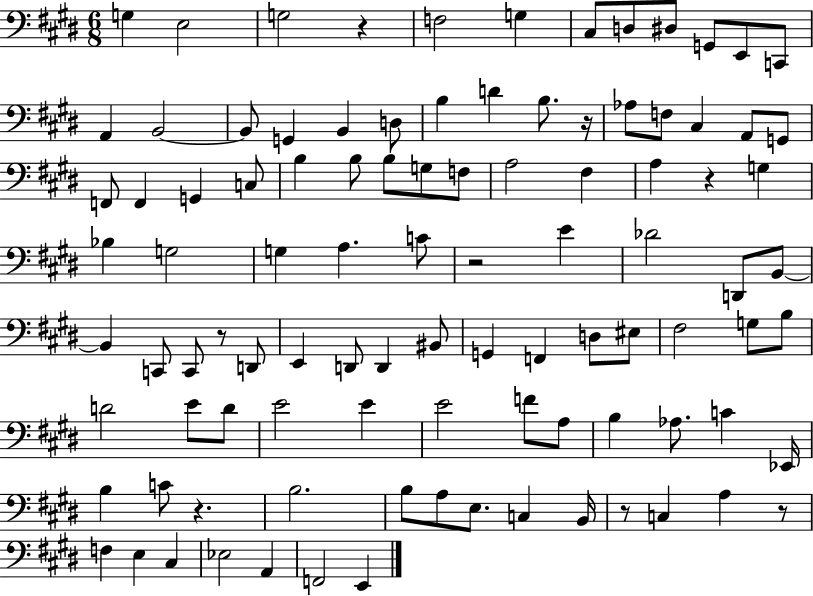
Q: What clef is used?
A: bass